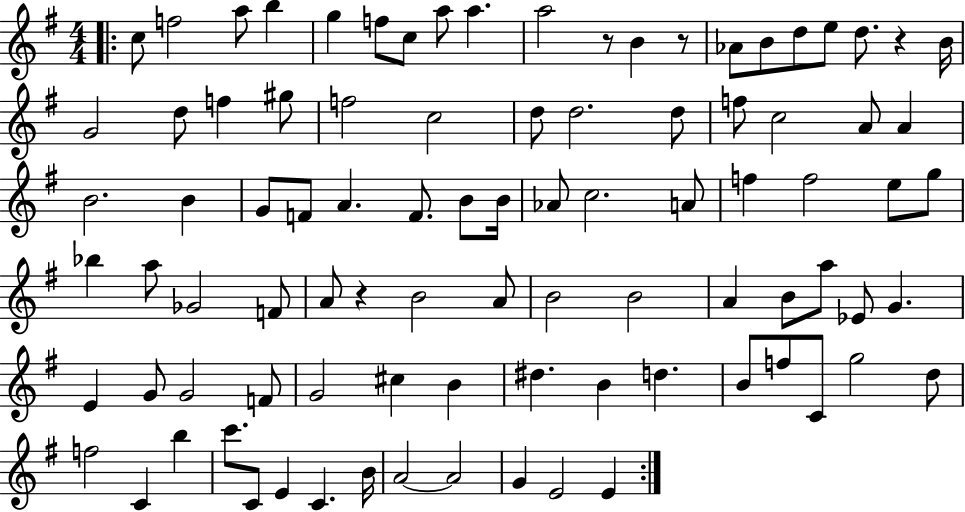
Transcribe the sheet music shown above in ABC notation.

X:1
T:
M:4/4
L:1/8
K:G
|: c =f4 a b2 | g2 =f c a a3 | a4 z B2 z | _A B d e d3/2 z2 B/2 |
G4 d =f2 ^g | =f4 c4 | d d6 d | =f c4 A A2 |
B6 B2 | G =F A3 =F3/2 B B/2 | _A c6 =A | =f2 =f4 e g |
_b2 a _G4 =F | A z2 B4 A | B4 B4 | A2 B a _E G3 |
E2 G G4 =F | G4 ^c2 B2 | ^d3 B2 =d3 | B =f C g4 d |
=f4 C2 b2 | c'3/2 C E2 C3 B/2 | A4- A4 | G2 E4 E2 :|